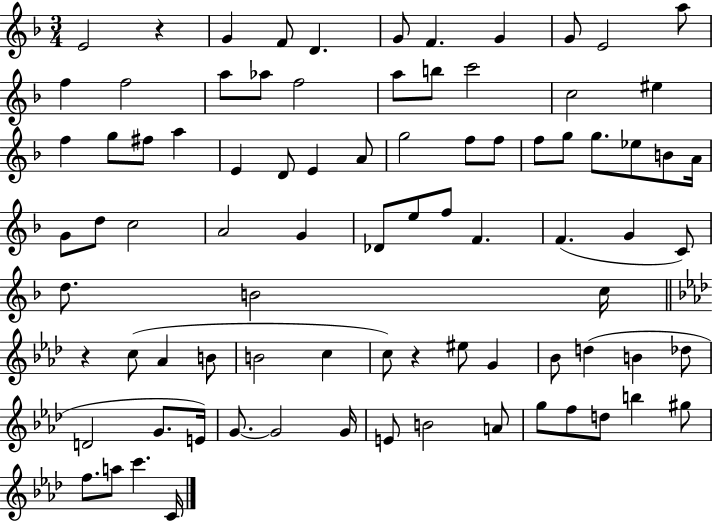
{
  \clef treble
  \numericTimeSignature
  \time 3/4
  \key f \major
  e'2 r4 | g'4 f'8 d'4. | g'8 f'4. g'4 | g'8 e'2 a''8 | \break f''4 f''2 | a''8 aes''8 f''2 | a''8 b''8 c'''2 | c''2 eis''4 | \break f''4 g''8 fis''8 a''4 | e'4 d'8 e'4 a'8 | g''2 f''8 f''8 | f''8 g''8 g''8. ees''8 b'8 a'16 | \break g'8 d''8 c''2 | a'2 g'4 | des'8 e''8 f''8 f'4. | f'4.( g'4 c'8) | \break d''8. b'2 c''16 | \bar "||" \break \key f \minor r4 c''8( aes'4 b'8 | b'2 c''4 | c''8) r4 eis''8 g'4 | bes'8 d''4( b'4 des''8 | \break d'2 g'8. e'16) | g'8.~ g'2 g'16 | e'8 b'2 a'8 | g''8 f''8 d''8 b''4 gis''8 | \break f''8. a''8 c'''4. c'16 | \bar "|."
}